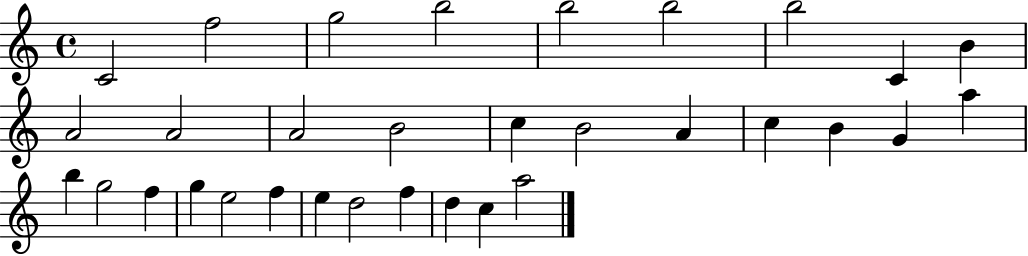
{
  \clef treble
  \time 4/4
  \defaultTimeSignature
  \key c \major
  c'2 f''2 | g''2 b''2 | b''2 b''2 | b''2 c'4 b'4 | \break a'2 a'2 | a'2 b'2 | c''4 b'2 a'4 | c''4 b'4 g'4 a''4 | \break b''4 g''2 f''4 | g''4 e''2 f''4 | e''4 d''2 f''4 | d''4 c''4 a''2 | \break \bar "|."
}